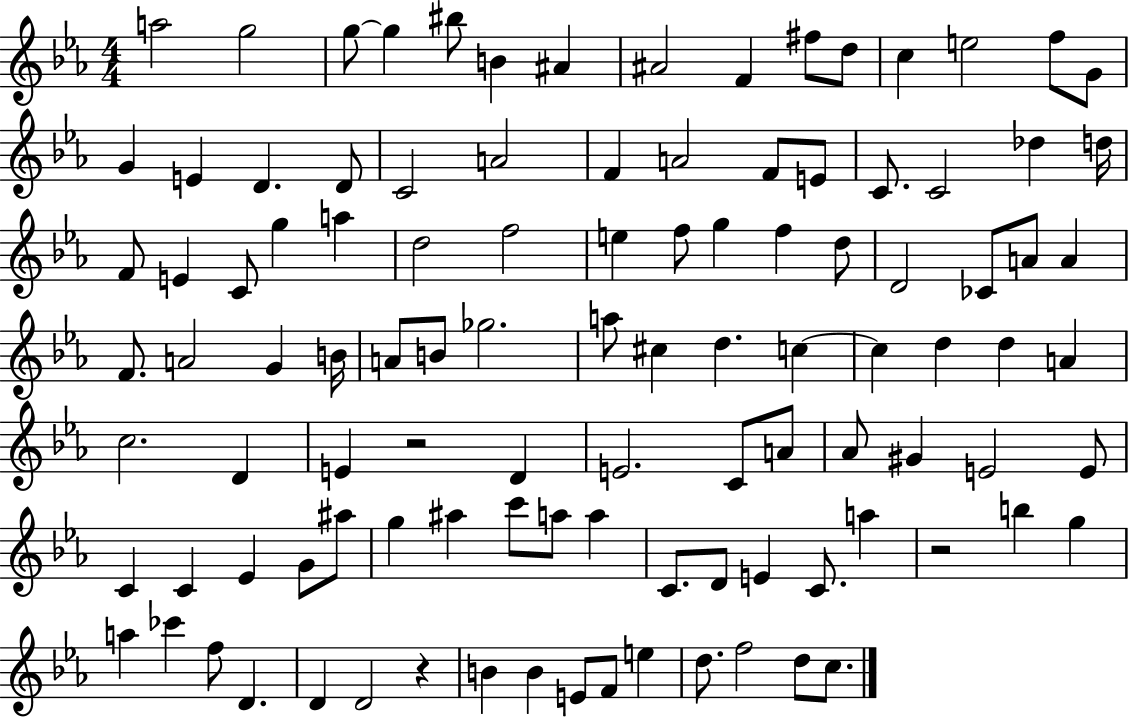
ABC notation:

X:1
T:
M:4/4
L:1/8
K:Eb
=a4 g4 | g- g2 ^b =B2 ^A2 | ^A4 F2 ^f d | c2 =e4 f G |
G2 =E2 D3 D | C4 =A4 | F2 =A4 F =E | C3/2 C4 _d2 =d/2 |
F =E2 C g2 =a2 | d4 f4 | =e2 f g2 f2 d | D4 _C =A =A2 |
F3/2 =A4 G2 =B/2 | =A =B _g6 | =a ^c2 d3 =c2- | c2 d2 d2 =A2 |
c6 D2 | =E2 z4 D2 | =E6 C =A | A ^G2 =E4 =E |
C2 C2 E2 G ^a | g2 ^a2 c' =a =a2 | C3/2 D =E2 C3/2 =a2 | z4 =b2 g2 |
=a2 _c'2 f D3 | D2 D4 z2 | =B2 =B2 =E F =e2 | d3/2 f4 d c3/2 |]